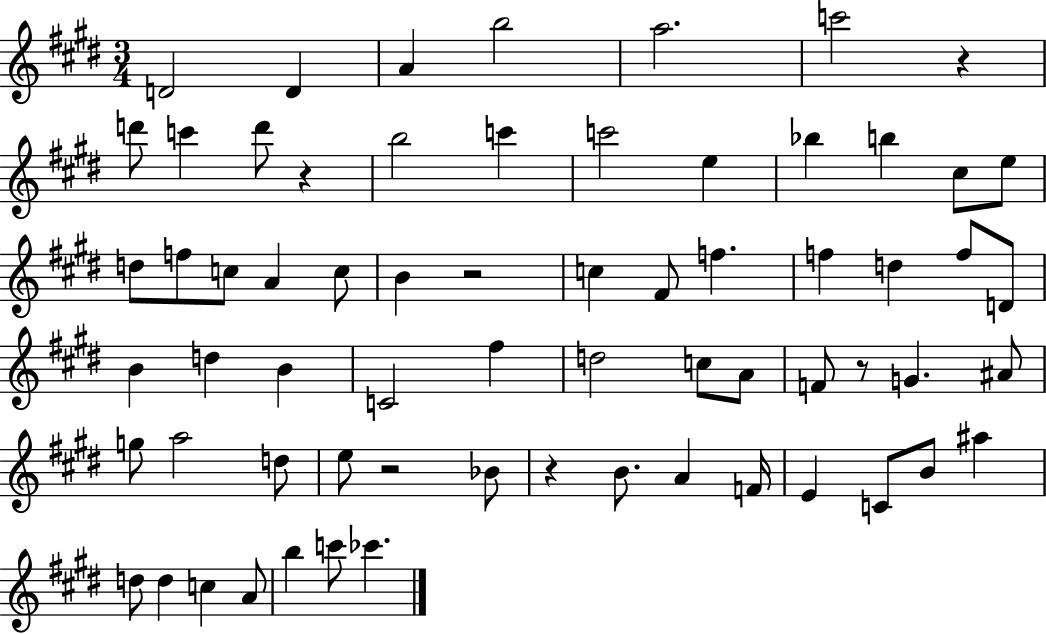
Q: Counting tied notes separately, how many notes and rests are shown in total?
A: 66